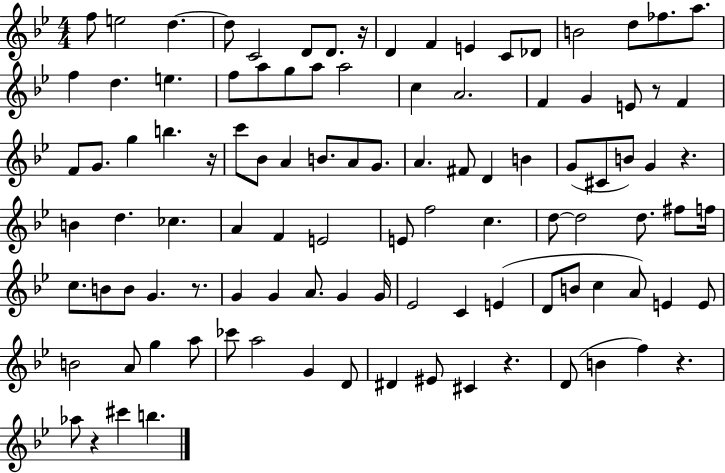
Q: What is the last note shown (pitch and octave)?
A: B5